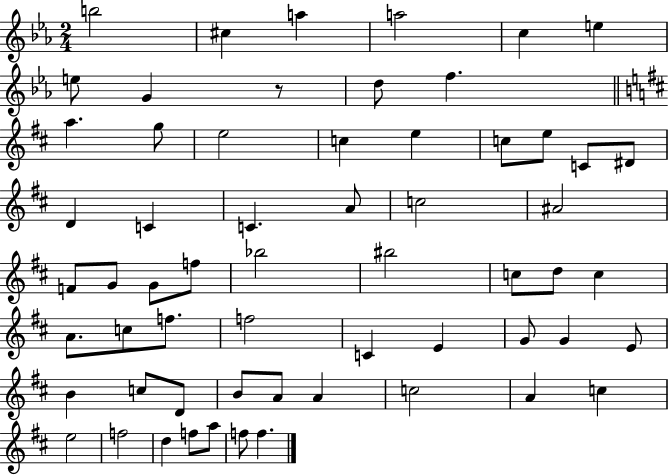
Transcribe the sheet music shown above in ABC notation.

X:1
T:
M:2/4
L:1/8
K:Eb
=b4 | ^c2 =a2 | =a4 | c2 =e2 |
=e G2 z | d f3 ||
K:D
a3 g | e4 | =c2 e2 | =c e =C ^D |
D2 =C2 | =C3 A | =c4 | ^A4 |
=F G G =f | _b4 | ^b4 | =c d =c2 |
A3/2 =c =f3/2 | =f4 | =C2 E2 | G G2 E |
B2 =c D | B A A2 | =c4 | A2 =c2 |
e4 | =f4 | d2 =f a | =f =f3 |]